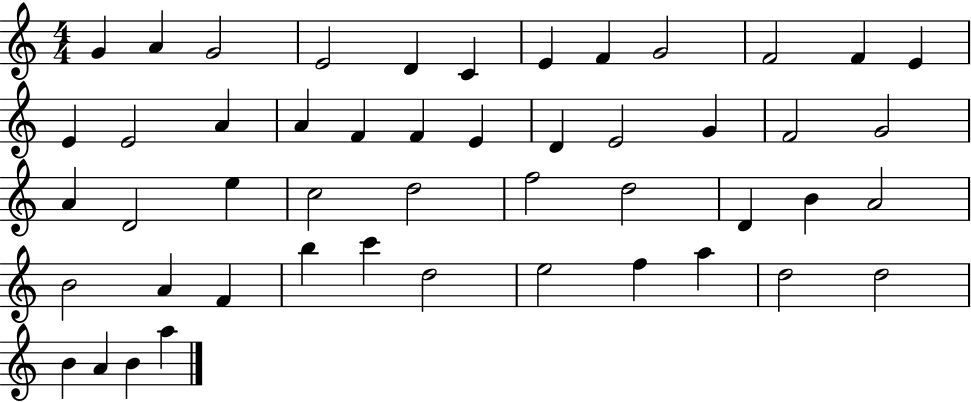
X:1
T:
M:4/4
L:1/8
K:C
G2 A2 G4 | E4 D2 C2 | E2 F2 G4 | F4 F2 E2 |
E2 E4 A2 | A2 F2 F2 E2 | D2 E4 G2 | F4 G4 |
A2 D4 e2 | c4 d4 | f4 d4 | D2 B2 A4 |
B4 A2 F2 | b2 c'2 d4 | e4 f2 a2 | d4 d4 |
B2 A2 B2 a2 |]